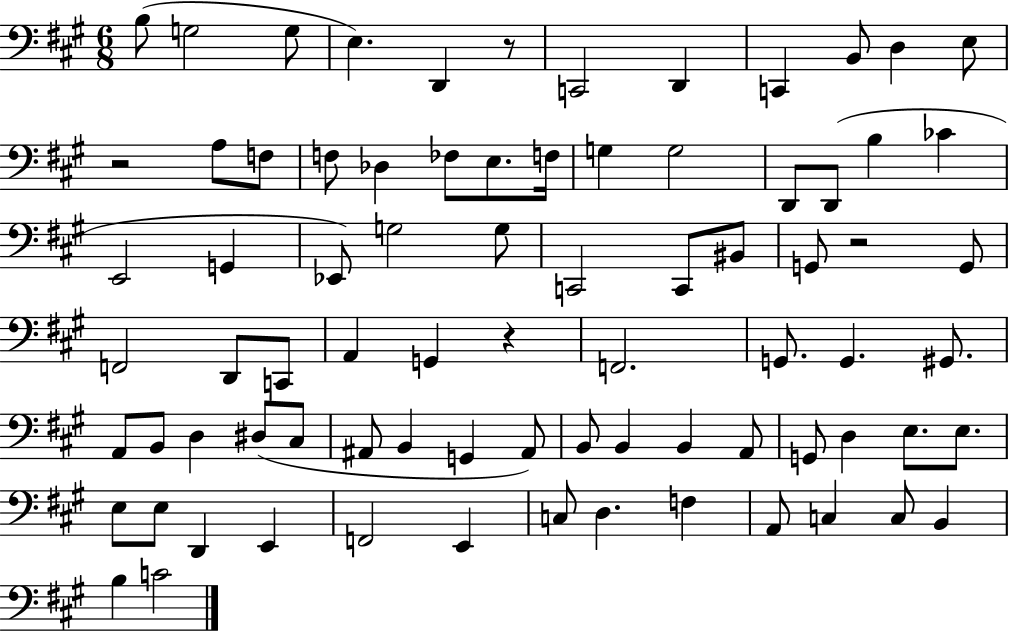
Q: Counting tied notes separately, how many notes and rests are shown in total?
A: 79